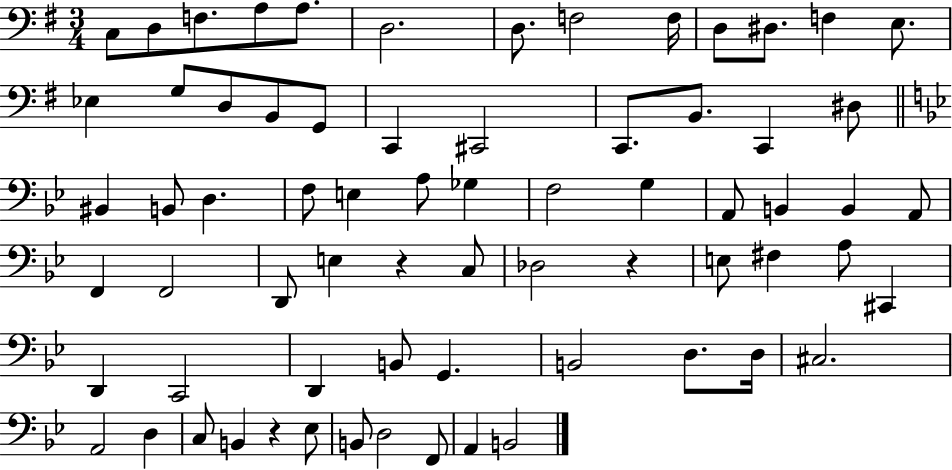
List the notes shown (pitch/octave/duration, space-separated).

C3/e D3/e F3/e. A3/e A3/e. D3/h. D3/e. F3/h F3/s D3/e D#3/e. F3/q E3/e. Eb3/q G3/e D3/e B2/e G2/e C2/q C#2/h C2/e. B2/e. C2/q D#3/e B#2/q B2/e D3/q. F3/e E3/q A3/e Gb3/q F3/h G3/q A2/e B2/q B2/q A2/e F2/q F2/h D2/e E3/q R/q C3/e Db3/h R/q E3/e F#3/q A3/e C#2/q D2/q C2/h D2/q B2/e G2/q. B2/h D3/e. D3/s C#3/h. A2/h D3/q C3/e B2/q R/q Eb3/e B2/e D3/h F2/e A2/q B2/h